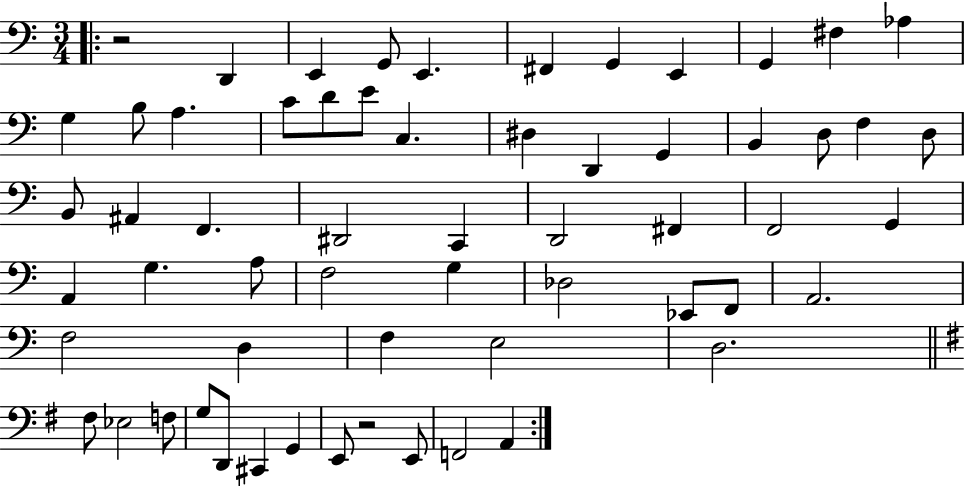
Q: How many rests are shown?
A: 2